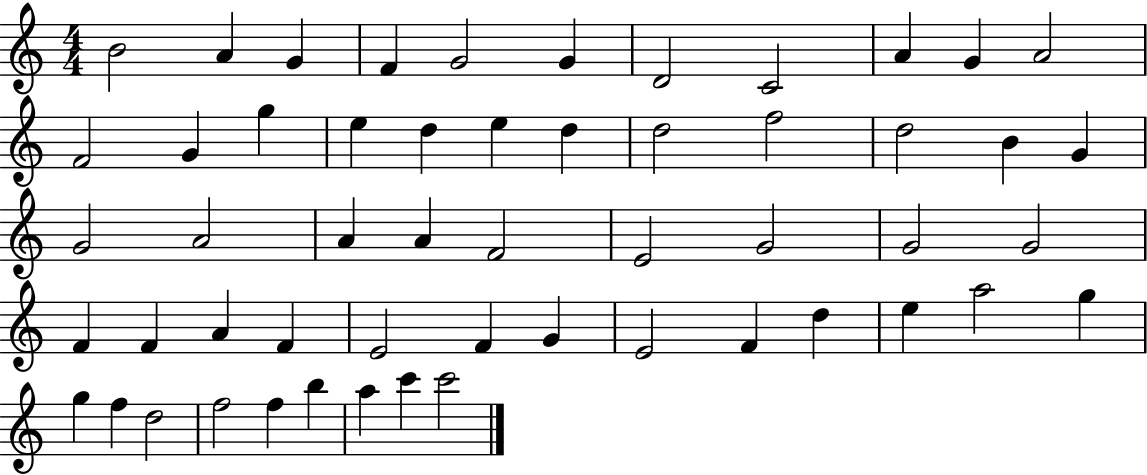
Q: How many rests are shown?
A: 0